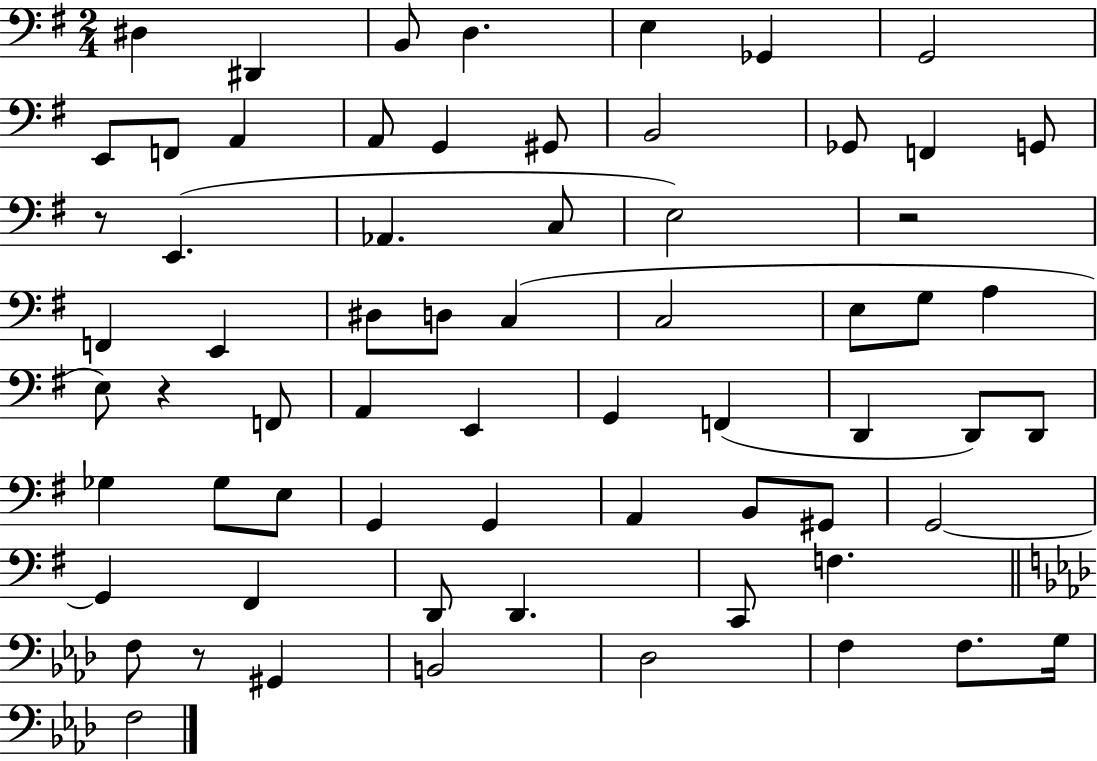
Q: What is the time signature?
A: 2/4